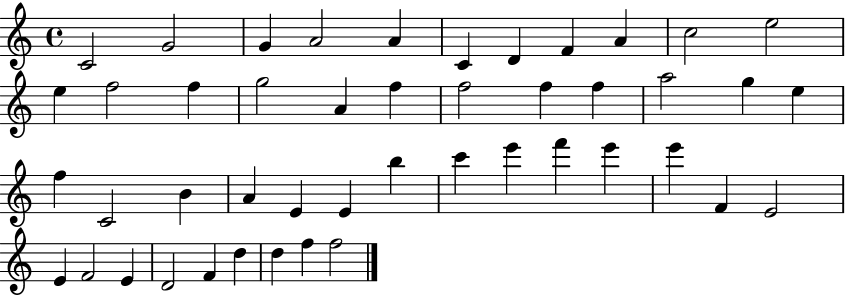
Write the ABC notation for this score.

X:1
T:
M:C
L:1/8
K:C
C4 G4 | G2 A4 A2 | C2 D2 F2 A2 | c4 e4 |
e2 f4 f2 | g4 A2 f2 | f4 f2 f2 | a4 g2 e2 |
f2 C4 B2 | A2 E2 E2 b2 | c'2 e'2 f'2 e'2 | e'2 F2 E4 |
E2 F4 E2 | D4 F2 d2 | d2 f2 f4 |]